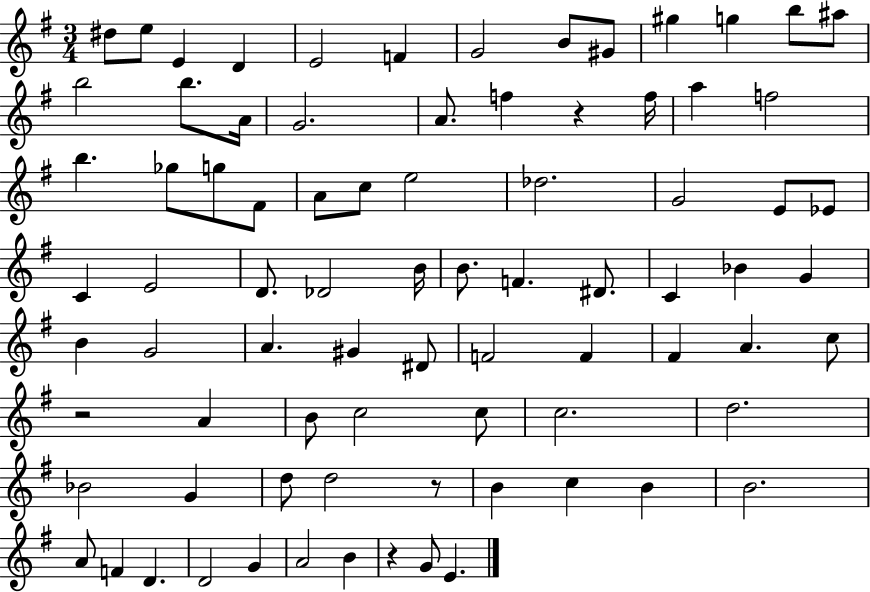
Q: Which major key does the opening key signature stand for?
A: G major